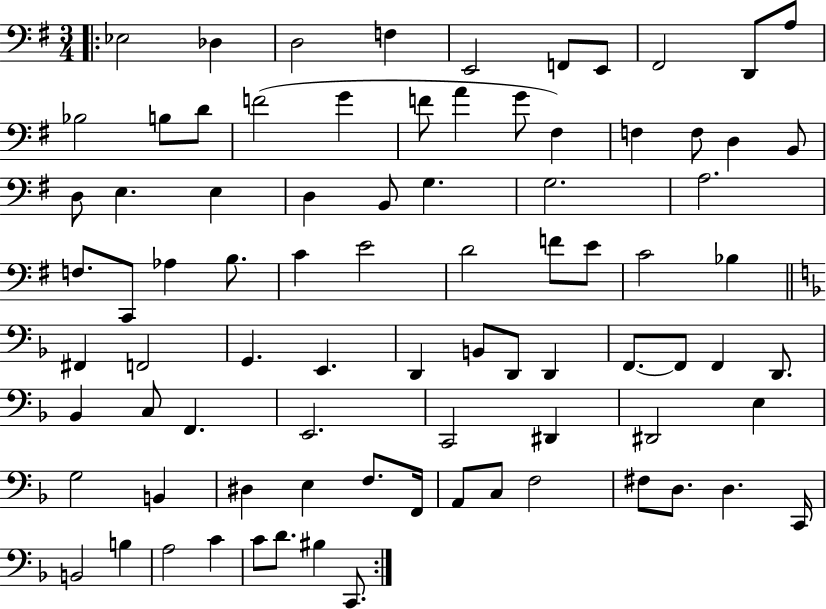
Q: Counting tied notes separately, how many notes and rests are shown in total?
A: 83